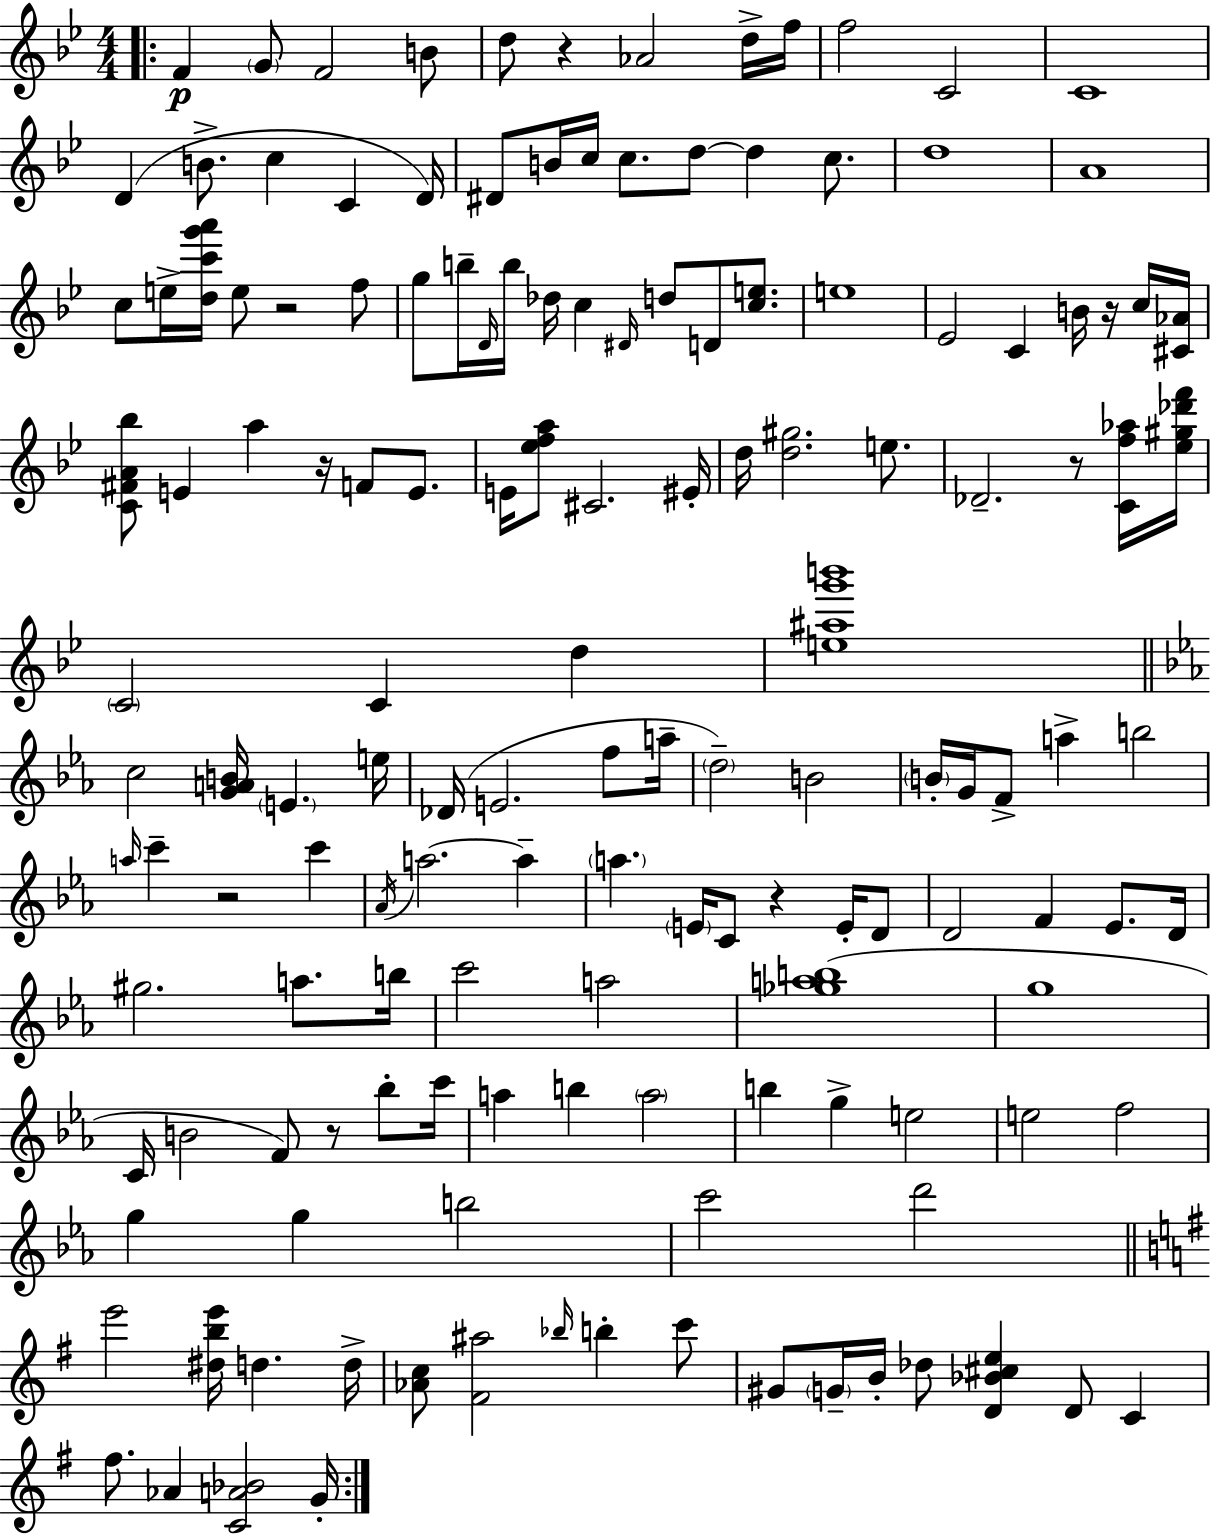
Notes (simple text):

F4/q G4/e F4/h B4/e D5/e R/q Ab4/h D5/s F5/s F5/h C4/h C4/w D4/q B4/e. C5/q C4/q D4/s D#4/e B4/s C5/s C5/e. D5/e D5/q C5/e. D5/w A4/w C5/e E5/s [D5,C6,G6,A6]/s E5/e R/h F5/e G5/e B5/s {D4/s} B5/s Db5/s C5/q {D#4/s} D5/e D4/e [C5,E5]/e. E5/w Eb4/h C4/q B4/s R/s C5/s [C#4,Ab4]/s [C4,F#4,A4,Bb5]/e E4/q A5/q R/s F4/e E4/e. E4/s [Eb5,F5,A5]/e C#4/h. E#4/s D5/s [D5,G#5]/h. E5/e. Db4/h. R/e [C4,F5,Ab5]/s [Eb5,G#5,Db6,F6]/s C4/h C4/q D5/q [E5,A#5,G6,B6]/w C5/h [G4,A4,B4]/s E4/q. E5/s Db4/s E4/h. F5/e A5/s D5/h B4/h B4/s G4/s F4/e A5/q B5/h {A5/s} C6/q R/h C6/q {Ab4/s} A5/h. A5/q A5/q. E4/s C4/e R/q E4/s D4/e D4/h F4/q Eb4/e. D4/s G#5/h. A5/e. B5/s C6/h A5/h [Gb5,A5,B5]/w G5/w C4/s B4/h F4/e R/e Bb5/e C6/s A5/q B5/q A5/h B5/q G5/q E5/h E5/h F5/h G5/q G5/q B5/h C6/h D6/h E6/h [D#5,B5,E6]/s D5/q. D5/s [Ab4,C5]/e [F#4,A#5]/h {Bb5/s} B5/q C6/e G#4/e G4/s B4/s Db5/e [D4,Bb4,C#5,E5]/q D4/e C4/q F#5/e. Ab4/q [C4,A4,Bb4]/h G4/s